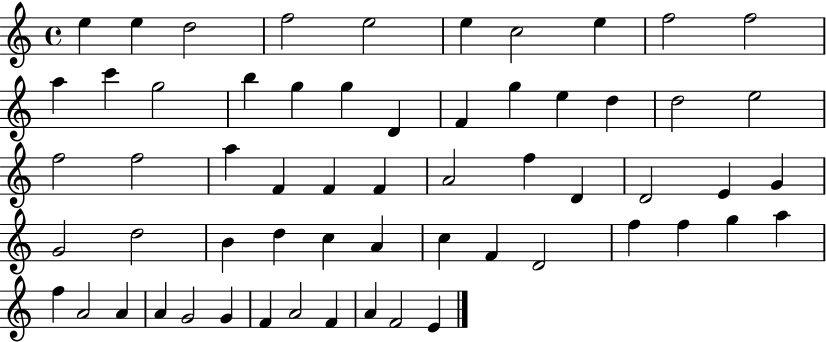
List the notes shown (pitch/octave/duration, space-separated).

E5/q E5/q D5/h F5/h E5/h E5/q C5/h E5/q F5/h F5/h A5/q C6/q G5/h B5/q G5/q G5/q D4/q F4/q G5/q E5/q D5/q D5/h E5/h F5/h F5/h A5/q F4/q F4/q F4/q A4/h F5/q D4/q D4/h E4/q G4/q G4/h D5/h B4/q D5/q C5/q A4/q C5/q F4/q D4/h F5/q F5/q G5/q A5/q F5/q A4/h A4/q A4/q G4/h G4/q F4/q A4/h F4/q A4/q F4/h E4/q